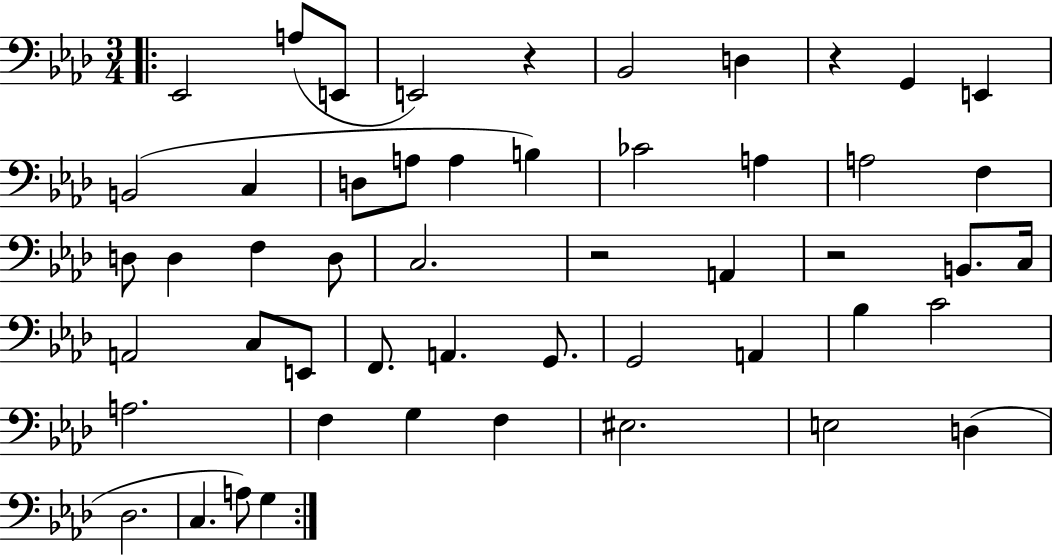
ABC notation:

X:1
T:
M:3/4
L:1/8
K:Ab clef=bass
|: E,,4 (=A, =E,, | =E,,4) z2 | B,,4 =D,2 | z2 G,,2 =E,,2 |
(=B,,4 C,2 | =D, =A, =A,2 =B,2) | _C4 =A,2 | =A,4 F,2 |
=D, =D,2 F,2 =D, | C,6 | z4 =A,,2 | z4 =B,,3/2 C,/2 |
=A,,4 C, =E,, | F,,3/2 =A,,3 G,,3/2 | G,,4 =A,,2 | B,2 C4 |
=A,6 | F,2 G,2 F,2 | ^E,6 | =E,4 (=D,2 |
D,6 | C,3 =A,) G,2 :|